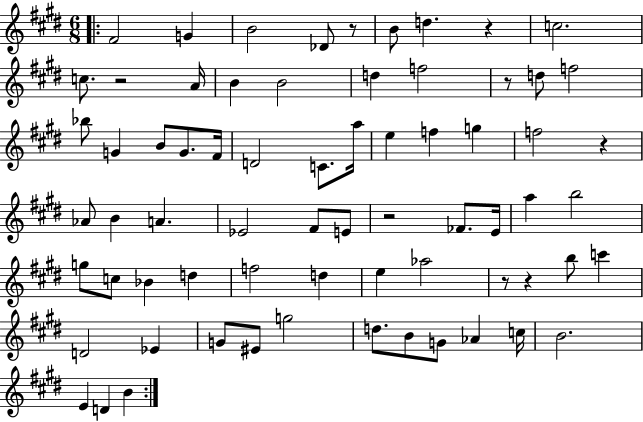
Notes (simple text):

F#4/h G4/q B4/h Db4/e R/e B4/e D5/q. R/q C5/h. C5/e. R/h A4/s B4/q B4/h D5/q F5/h R/e D5/e F5/h Bb5/e G4/q B4/e G4/e. F#4/s D4/h C4/e. A5/s E5/q F5/q G5/q F5/h R/q Ab4/e B4/q A4/q. Eb4/h F#4/e E4/e R/h Fb4/e. E4/s A5/q B5/h G5/e C5/e Bb4/q D5/q F5/h D5/q E5/q Ab5/h R/e R/q B5/e C6/q D4/h Eb4/q G4/e E#4/e G5/h D5/e. B4/e G4/e Ab4/q C5/s B4/h. E4/q D4/q B4/q